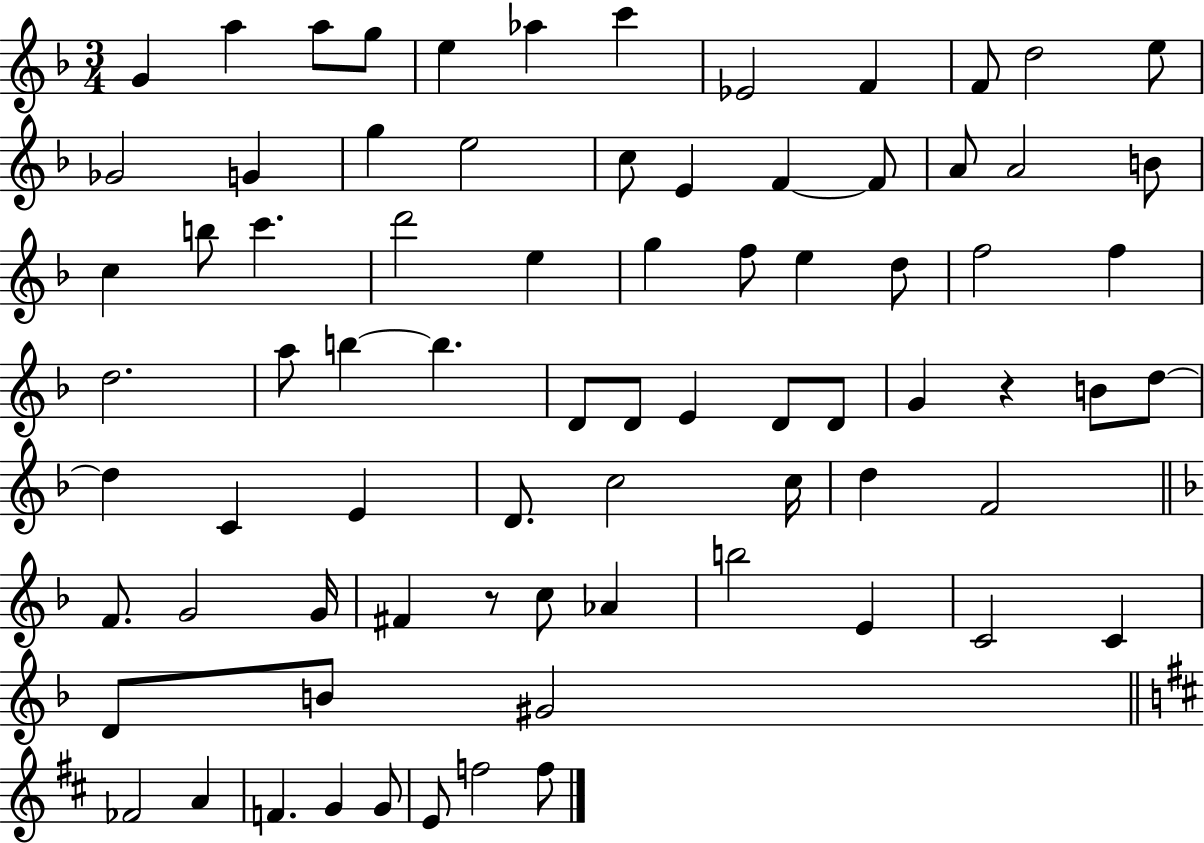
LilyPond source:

{
  \clef treble
  \numericTimeSignature
  \time 3/4
  \key f \major
  g'4 a''4 a''8 g''8 | e''4 aes''4 c'''4 | ees'2 f'4 | f'8 d''2 e''8 | \break ges'2 g'4 | g''4 e''2 | c''8 e'4 f'4~ f'8 | a'8 a'2 b'8 | \break c''4 b''8 c'''4. | d'''2 e''4 | g''4 f''8 e''4 d''8 | f''2 f''4 | \break d''2. | a''8 b''4~ b''4. | d'8 d'8 e'4 d'8 d'8 | g'4 r4 b'8 d''8~ | \break d''4 c'4 e'4 | d'8. c''2 c''16 | d''4 f'2 | \bar "||" \break \key f \major f'8. g'2 g'16 | fis'4 r8 c''8 aes'4 | b''2 e'4 | c'2 c'4 | \break d'8 b'8 gis'2 | \bar "||" \break \key b \minor fes'2 a'4 | f'4. g'4 g'8 | e'8 f''2 f''8 | \bar "|."
}